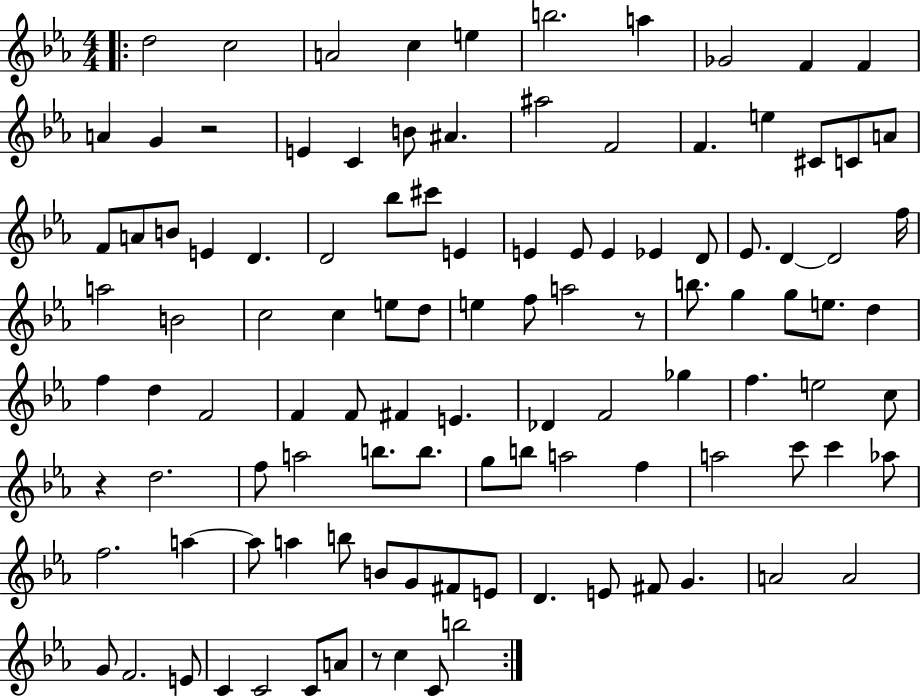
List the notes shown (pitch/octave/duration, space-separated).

D5/h C5/h A4/h C5/q E5/q B5/h. A5/q Gb4/h F4/q F4/q A4/q G4/q R/h E4/q C4/q B4/e A#4/q. A#5/h F4/h F4/q. E5/q C#4/e C4/e A4/e F4/e A4/e B4/e E4/q D4/q. D4/h Bb5/e C#6/e E4/q E4/q E4/e E4/q Eb4/q D4/e Eb4/e. D4/q D4/h F5/s A5/h B4/h C5/h C5/q E5/e D5/e E5/q F5/e A5/h R/e B5/e. G5/q G5/e E5/e. D5/q F5/q D5/q F4/h F4/q F4/e F#4/q E4/q. Db4/q F4/h Gb5/q F5/q. E5/h C5/e R/q D5/h. F5/e A5/h B5/e. B5/e. G5/e B5/e A5/h F5/q A5/h C6/e C6/q Ab5/e F5/h. A5/q A5/e A5/q B5/e B4/e G4/e F#4/e E4/e D4/q. E4/e F#4/e G4/q. A4/h A4/h G4/e F4/h. E4/e C4/q C4/h C4/e A4/e R/e C5/q C4/e B5/h